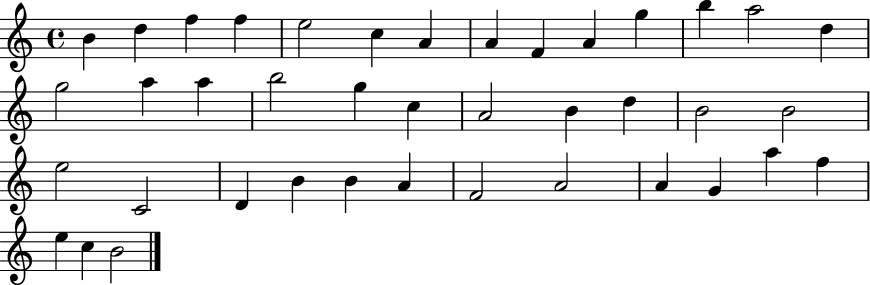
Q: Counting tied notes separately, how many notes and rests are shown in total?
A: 40